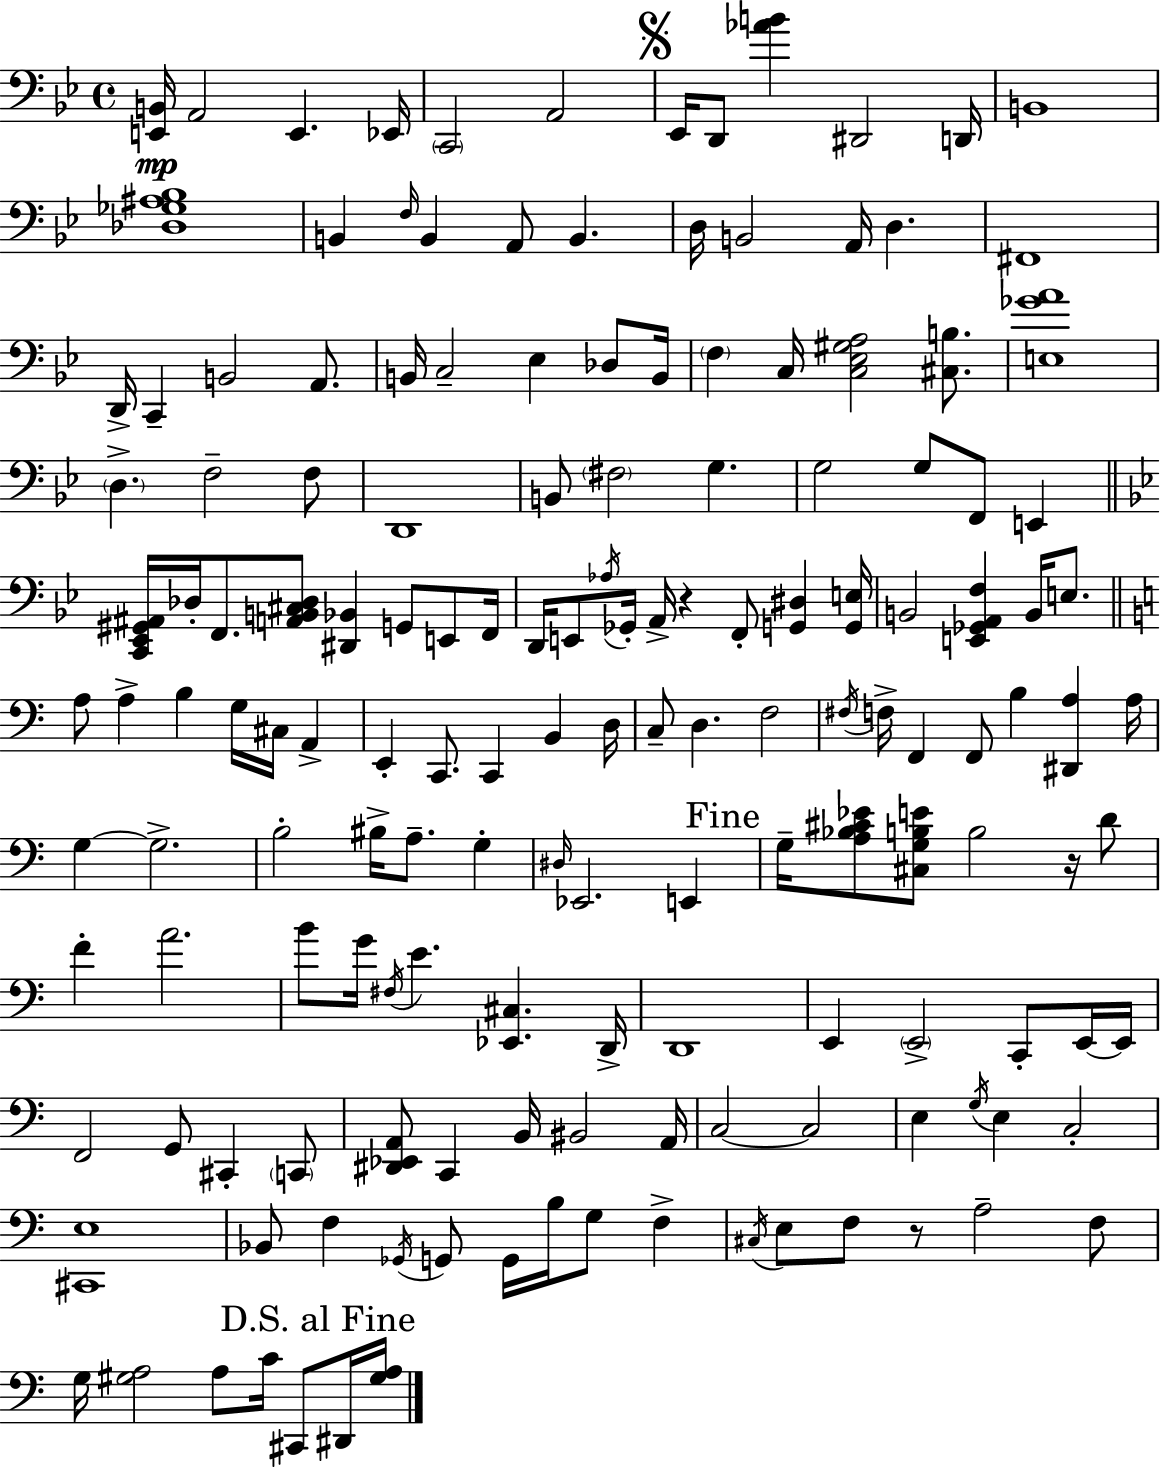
{
  \clef bass
  \time 4/4
  \defaultTimeSignature
  \key bes \major
  <e, b,>16\mp a,2 e,4. ees,16 | \parenthesize c,2 a,2 | \mark \markup { \musicglyph "scripts.segno" } ees,16 d,8 <aes' b'>4 dis,2 d,16 | b,1 | \break <des ges ais bes>1 | b,4 \grace { f16 } b,4 a,8 b,4. | d16 b,2 a,16 d4. | fis,1 | \break d,16-> c,4-- b,2 a,8. | b,16 c2-- ees4 des8 b,16 | \parenthesize f4 c16 <c ees gis a>2 <cis b>8. | <e ges' a'>1 | \break \parenthesize d4.-> f2-- f8 | d,1 | b,8 \parenthesize fis2 g4. | g2 g8 f,8 e,4 | \break \bar "||" \break \key bes \major <c, ees, gis, ais,>16 des16-. f,8. <a, b, cis des>8 <dis, bes,>4 g,8 e,8 f,16 | d,16 e,8 \acciaccatura { aes16 } ges,16-. a,16-> r4 f,8-. <g, dis>4 <g, e>16 | b,2 <e, ges, a, f>4 b,16 e8. | \bar "||" \break \key c \major a8 a4-> b4 g16 cis16 a,4-> | e,4-. c,8. c,4 b,4 d16 | c8-- d4. f2 | \acciaccatura { fis16 } f16-> f,4 f,8 b4 <dis, a>4 a16 | \break g4~ g2.-> | b2-. bis16-> a8.-- g4-. | \grace { dis16 } ees,2. e,4 | \once \override Score.RehearsalMark.break-visibility = #begin-of-line-invisible \once \override Score.RehearsalMark.self-alignment-X = #RIGHT \mark "Fine" g16-- <a bes cis' ees'>8 <cis g b e'>8 b2 r16 d'8 | \break f'4-. a'2. | b'8 g'16 \acciaccatura { fis16 } e'4. <ees, cis>4. d,16-> | d,1 | e,4 \parenthesize e,2-> c,8-. e,16~ e,16 | \break f,2 g,8 cis,4-. \parenthesize c,8 | <dis, ees, a,>8 c,4 b,16 bis,2 a,16 | c2~ c2 | e4 \acciaccatura { g16 } e4 c2-. | \break <cis, e>1 | bes,8 f4 \acciaccatura { ges,16 } g,8 g,16 b16 g8 f4-> | \acciaccatura { cis16 } e8 f8 r8 a2-- f8 | g16 <gis a>2 a8 c'16 cis,8 dis,16 <gis a>16 | \break \once \override Score.RehearsalMark.break-visibility = #begin-of-line-invisible \once \override Score.RehearsalMark.self-alignment-X = #RIGHT \mark "D.S. al Fine" \bar "|."
}